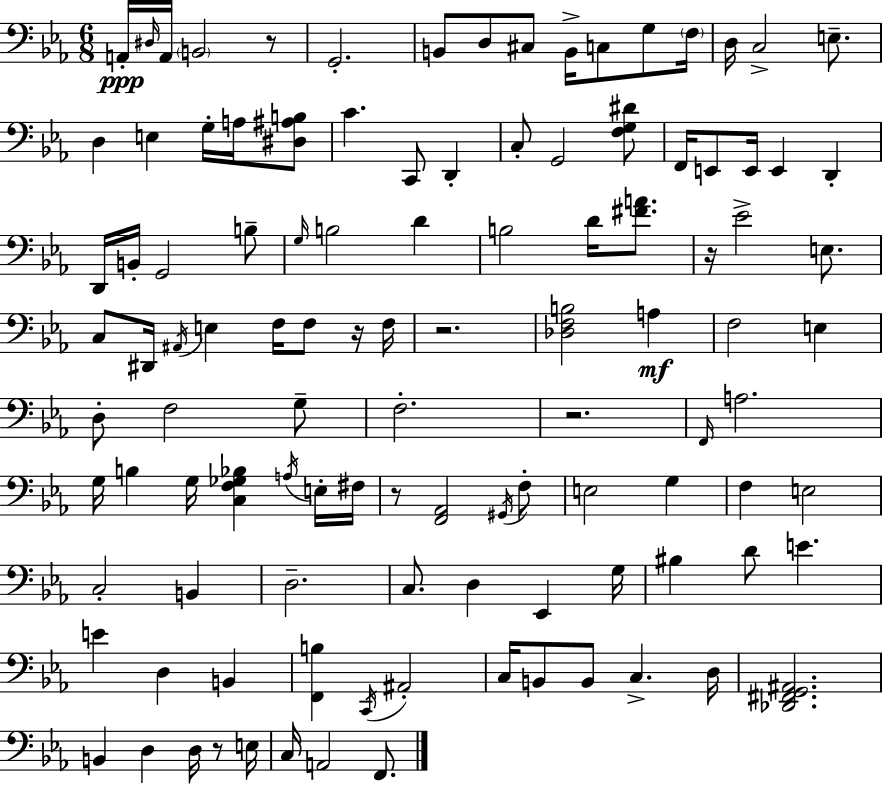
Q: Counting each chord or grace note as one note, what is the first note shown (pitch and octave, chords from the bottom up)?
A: A2